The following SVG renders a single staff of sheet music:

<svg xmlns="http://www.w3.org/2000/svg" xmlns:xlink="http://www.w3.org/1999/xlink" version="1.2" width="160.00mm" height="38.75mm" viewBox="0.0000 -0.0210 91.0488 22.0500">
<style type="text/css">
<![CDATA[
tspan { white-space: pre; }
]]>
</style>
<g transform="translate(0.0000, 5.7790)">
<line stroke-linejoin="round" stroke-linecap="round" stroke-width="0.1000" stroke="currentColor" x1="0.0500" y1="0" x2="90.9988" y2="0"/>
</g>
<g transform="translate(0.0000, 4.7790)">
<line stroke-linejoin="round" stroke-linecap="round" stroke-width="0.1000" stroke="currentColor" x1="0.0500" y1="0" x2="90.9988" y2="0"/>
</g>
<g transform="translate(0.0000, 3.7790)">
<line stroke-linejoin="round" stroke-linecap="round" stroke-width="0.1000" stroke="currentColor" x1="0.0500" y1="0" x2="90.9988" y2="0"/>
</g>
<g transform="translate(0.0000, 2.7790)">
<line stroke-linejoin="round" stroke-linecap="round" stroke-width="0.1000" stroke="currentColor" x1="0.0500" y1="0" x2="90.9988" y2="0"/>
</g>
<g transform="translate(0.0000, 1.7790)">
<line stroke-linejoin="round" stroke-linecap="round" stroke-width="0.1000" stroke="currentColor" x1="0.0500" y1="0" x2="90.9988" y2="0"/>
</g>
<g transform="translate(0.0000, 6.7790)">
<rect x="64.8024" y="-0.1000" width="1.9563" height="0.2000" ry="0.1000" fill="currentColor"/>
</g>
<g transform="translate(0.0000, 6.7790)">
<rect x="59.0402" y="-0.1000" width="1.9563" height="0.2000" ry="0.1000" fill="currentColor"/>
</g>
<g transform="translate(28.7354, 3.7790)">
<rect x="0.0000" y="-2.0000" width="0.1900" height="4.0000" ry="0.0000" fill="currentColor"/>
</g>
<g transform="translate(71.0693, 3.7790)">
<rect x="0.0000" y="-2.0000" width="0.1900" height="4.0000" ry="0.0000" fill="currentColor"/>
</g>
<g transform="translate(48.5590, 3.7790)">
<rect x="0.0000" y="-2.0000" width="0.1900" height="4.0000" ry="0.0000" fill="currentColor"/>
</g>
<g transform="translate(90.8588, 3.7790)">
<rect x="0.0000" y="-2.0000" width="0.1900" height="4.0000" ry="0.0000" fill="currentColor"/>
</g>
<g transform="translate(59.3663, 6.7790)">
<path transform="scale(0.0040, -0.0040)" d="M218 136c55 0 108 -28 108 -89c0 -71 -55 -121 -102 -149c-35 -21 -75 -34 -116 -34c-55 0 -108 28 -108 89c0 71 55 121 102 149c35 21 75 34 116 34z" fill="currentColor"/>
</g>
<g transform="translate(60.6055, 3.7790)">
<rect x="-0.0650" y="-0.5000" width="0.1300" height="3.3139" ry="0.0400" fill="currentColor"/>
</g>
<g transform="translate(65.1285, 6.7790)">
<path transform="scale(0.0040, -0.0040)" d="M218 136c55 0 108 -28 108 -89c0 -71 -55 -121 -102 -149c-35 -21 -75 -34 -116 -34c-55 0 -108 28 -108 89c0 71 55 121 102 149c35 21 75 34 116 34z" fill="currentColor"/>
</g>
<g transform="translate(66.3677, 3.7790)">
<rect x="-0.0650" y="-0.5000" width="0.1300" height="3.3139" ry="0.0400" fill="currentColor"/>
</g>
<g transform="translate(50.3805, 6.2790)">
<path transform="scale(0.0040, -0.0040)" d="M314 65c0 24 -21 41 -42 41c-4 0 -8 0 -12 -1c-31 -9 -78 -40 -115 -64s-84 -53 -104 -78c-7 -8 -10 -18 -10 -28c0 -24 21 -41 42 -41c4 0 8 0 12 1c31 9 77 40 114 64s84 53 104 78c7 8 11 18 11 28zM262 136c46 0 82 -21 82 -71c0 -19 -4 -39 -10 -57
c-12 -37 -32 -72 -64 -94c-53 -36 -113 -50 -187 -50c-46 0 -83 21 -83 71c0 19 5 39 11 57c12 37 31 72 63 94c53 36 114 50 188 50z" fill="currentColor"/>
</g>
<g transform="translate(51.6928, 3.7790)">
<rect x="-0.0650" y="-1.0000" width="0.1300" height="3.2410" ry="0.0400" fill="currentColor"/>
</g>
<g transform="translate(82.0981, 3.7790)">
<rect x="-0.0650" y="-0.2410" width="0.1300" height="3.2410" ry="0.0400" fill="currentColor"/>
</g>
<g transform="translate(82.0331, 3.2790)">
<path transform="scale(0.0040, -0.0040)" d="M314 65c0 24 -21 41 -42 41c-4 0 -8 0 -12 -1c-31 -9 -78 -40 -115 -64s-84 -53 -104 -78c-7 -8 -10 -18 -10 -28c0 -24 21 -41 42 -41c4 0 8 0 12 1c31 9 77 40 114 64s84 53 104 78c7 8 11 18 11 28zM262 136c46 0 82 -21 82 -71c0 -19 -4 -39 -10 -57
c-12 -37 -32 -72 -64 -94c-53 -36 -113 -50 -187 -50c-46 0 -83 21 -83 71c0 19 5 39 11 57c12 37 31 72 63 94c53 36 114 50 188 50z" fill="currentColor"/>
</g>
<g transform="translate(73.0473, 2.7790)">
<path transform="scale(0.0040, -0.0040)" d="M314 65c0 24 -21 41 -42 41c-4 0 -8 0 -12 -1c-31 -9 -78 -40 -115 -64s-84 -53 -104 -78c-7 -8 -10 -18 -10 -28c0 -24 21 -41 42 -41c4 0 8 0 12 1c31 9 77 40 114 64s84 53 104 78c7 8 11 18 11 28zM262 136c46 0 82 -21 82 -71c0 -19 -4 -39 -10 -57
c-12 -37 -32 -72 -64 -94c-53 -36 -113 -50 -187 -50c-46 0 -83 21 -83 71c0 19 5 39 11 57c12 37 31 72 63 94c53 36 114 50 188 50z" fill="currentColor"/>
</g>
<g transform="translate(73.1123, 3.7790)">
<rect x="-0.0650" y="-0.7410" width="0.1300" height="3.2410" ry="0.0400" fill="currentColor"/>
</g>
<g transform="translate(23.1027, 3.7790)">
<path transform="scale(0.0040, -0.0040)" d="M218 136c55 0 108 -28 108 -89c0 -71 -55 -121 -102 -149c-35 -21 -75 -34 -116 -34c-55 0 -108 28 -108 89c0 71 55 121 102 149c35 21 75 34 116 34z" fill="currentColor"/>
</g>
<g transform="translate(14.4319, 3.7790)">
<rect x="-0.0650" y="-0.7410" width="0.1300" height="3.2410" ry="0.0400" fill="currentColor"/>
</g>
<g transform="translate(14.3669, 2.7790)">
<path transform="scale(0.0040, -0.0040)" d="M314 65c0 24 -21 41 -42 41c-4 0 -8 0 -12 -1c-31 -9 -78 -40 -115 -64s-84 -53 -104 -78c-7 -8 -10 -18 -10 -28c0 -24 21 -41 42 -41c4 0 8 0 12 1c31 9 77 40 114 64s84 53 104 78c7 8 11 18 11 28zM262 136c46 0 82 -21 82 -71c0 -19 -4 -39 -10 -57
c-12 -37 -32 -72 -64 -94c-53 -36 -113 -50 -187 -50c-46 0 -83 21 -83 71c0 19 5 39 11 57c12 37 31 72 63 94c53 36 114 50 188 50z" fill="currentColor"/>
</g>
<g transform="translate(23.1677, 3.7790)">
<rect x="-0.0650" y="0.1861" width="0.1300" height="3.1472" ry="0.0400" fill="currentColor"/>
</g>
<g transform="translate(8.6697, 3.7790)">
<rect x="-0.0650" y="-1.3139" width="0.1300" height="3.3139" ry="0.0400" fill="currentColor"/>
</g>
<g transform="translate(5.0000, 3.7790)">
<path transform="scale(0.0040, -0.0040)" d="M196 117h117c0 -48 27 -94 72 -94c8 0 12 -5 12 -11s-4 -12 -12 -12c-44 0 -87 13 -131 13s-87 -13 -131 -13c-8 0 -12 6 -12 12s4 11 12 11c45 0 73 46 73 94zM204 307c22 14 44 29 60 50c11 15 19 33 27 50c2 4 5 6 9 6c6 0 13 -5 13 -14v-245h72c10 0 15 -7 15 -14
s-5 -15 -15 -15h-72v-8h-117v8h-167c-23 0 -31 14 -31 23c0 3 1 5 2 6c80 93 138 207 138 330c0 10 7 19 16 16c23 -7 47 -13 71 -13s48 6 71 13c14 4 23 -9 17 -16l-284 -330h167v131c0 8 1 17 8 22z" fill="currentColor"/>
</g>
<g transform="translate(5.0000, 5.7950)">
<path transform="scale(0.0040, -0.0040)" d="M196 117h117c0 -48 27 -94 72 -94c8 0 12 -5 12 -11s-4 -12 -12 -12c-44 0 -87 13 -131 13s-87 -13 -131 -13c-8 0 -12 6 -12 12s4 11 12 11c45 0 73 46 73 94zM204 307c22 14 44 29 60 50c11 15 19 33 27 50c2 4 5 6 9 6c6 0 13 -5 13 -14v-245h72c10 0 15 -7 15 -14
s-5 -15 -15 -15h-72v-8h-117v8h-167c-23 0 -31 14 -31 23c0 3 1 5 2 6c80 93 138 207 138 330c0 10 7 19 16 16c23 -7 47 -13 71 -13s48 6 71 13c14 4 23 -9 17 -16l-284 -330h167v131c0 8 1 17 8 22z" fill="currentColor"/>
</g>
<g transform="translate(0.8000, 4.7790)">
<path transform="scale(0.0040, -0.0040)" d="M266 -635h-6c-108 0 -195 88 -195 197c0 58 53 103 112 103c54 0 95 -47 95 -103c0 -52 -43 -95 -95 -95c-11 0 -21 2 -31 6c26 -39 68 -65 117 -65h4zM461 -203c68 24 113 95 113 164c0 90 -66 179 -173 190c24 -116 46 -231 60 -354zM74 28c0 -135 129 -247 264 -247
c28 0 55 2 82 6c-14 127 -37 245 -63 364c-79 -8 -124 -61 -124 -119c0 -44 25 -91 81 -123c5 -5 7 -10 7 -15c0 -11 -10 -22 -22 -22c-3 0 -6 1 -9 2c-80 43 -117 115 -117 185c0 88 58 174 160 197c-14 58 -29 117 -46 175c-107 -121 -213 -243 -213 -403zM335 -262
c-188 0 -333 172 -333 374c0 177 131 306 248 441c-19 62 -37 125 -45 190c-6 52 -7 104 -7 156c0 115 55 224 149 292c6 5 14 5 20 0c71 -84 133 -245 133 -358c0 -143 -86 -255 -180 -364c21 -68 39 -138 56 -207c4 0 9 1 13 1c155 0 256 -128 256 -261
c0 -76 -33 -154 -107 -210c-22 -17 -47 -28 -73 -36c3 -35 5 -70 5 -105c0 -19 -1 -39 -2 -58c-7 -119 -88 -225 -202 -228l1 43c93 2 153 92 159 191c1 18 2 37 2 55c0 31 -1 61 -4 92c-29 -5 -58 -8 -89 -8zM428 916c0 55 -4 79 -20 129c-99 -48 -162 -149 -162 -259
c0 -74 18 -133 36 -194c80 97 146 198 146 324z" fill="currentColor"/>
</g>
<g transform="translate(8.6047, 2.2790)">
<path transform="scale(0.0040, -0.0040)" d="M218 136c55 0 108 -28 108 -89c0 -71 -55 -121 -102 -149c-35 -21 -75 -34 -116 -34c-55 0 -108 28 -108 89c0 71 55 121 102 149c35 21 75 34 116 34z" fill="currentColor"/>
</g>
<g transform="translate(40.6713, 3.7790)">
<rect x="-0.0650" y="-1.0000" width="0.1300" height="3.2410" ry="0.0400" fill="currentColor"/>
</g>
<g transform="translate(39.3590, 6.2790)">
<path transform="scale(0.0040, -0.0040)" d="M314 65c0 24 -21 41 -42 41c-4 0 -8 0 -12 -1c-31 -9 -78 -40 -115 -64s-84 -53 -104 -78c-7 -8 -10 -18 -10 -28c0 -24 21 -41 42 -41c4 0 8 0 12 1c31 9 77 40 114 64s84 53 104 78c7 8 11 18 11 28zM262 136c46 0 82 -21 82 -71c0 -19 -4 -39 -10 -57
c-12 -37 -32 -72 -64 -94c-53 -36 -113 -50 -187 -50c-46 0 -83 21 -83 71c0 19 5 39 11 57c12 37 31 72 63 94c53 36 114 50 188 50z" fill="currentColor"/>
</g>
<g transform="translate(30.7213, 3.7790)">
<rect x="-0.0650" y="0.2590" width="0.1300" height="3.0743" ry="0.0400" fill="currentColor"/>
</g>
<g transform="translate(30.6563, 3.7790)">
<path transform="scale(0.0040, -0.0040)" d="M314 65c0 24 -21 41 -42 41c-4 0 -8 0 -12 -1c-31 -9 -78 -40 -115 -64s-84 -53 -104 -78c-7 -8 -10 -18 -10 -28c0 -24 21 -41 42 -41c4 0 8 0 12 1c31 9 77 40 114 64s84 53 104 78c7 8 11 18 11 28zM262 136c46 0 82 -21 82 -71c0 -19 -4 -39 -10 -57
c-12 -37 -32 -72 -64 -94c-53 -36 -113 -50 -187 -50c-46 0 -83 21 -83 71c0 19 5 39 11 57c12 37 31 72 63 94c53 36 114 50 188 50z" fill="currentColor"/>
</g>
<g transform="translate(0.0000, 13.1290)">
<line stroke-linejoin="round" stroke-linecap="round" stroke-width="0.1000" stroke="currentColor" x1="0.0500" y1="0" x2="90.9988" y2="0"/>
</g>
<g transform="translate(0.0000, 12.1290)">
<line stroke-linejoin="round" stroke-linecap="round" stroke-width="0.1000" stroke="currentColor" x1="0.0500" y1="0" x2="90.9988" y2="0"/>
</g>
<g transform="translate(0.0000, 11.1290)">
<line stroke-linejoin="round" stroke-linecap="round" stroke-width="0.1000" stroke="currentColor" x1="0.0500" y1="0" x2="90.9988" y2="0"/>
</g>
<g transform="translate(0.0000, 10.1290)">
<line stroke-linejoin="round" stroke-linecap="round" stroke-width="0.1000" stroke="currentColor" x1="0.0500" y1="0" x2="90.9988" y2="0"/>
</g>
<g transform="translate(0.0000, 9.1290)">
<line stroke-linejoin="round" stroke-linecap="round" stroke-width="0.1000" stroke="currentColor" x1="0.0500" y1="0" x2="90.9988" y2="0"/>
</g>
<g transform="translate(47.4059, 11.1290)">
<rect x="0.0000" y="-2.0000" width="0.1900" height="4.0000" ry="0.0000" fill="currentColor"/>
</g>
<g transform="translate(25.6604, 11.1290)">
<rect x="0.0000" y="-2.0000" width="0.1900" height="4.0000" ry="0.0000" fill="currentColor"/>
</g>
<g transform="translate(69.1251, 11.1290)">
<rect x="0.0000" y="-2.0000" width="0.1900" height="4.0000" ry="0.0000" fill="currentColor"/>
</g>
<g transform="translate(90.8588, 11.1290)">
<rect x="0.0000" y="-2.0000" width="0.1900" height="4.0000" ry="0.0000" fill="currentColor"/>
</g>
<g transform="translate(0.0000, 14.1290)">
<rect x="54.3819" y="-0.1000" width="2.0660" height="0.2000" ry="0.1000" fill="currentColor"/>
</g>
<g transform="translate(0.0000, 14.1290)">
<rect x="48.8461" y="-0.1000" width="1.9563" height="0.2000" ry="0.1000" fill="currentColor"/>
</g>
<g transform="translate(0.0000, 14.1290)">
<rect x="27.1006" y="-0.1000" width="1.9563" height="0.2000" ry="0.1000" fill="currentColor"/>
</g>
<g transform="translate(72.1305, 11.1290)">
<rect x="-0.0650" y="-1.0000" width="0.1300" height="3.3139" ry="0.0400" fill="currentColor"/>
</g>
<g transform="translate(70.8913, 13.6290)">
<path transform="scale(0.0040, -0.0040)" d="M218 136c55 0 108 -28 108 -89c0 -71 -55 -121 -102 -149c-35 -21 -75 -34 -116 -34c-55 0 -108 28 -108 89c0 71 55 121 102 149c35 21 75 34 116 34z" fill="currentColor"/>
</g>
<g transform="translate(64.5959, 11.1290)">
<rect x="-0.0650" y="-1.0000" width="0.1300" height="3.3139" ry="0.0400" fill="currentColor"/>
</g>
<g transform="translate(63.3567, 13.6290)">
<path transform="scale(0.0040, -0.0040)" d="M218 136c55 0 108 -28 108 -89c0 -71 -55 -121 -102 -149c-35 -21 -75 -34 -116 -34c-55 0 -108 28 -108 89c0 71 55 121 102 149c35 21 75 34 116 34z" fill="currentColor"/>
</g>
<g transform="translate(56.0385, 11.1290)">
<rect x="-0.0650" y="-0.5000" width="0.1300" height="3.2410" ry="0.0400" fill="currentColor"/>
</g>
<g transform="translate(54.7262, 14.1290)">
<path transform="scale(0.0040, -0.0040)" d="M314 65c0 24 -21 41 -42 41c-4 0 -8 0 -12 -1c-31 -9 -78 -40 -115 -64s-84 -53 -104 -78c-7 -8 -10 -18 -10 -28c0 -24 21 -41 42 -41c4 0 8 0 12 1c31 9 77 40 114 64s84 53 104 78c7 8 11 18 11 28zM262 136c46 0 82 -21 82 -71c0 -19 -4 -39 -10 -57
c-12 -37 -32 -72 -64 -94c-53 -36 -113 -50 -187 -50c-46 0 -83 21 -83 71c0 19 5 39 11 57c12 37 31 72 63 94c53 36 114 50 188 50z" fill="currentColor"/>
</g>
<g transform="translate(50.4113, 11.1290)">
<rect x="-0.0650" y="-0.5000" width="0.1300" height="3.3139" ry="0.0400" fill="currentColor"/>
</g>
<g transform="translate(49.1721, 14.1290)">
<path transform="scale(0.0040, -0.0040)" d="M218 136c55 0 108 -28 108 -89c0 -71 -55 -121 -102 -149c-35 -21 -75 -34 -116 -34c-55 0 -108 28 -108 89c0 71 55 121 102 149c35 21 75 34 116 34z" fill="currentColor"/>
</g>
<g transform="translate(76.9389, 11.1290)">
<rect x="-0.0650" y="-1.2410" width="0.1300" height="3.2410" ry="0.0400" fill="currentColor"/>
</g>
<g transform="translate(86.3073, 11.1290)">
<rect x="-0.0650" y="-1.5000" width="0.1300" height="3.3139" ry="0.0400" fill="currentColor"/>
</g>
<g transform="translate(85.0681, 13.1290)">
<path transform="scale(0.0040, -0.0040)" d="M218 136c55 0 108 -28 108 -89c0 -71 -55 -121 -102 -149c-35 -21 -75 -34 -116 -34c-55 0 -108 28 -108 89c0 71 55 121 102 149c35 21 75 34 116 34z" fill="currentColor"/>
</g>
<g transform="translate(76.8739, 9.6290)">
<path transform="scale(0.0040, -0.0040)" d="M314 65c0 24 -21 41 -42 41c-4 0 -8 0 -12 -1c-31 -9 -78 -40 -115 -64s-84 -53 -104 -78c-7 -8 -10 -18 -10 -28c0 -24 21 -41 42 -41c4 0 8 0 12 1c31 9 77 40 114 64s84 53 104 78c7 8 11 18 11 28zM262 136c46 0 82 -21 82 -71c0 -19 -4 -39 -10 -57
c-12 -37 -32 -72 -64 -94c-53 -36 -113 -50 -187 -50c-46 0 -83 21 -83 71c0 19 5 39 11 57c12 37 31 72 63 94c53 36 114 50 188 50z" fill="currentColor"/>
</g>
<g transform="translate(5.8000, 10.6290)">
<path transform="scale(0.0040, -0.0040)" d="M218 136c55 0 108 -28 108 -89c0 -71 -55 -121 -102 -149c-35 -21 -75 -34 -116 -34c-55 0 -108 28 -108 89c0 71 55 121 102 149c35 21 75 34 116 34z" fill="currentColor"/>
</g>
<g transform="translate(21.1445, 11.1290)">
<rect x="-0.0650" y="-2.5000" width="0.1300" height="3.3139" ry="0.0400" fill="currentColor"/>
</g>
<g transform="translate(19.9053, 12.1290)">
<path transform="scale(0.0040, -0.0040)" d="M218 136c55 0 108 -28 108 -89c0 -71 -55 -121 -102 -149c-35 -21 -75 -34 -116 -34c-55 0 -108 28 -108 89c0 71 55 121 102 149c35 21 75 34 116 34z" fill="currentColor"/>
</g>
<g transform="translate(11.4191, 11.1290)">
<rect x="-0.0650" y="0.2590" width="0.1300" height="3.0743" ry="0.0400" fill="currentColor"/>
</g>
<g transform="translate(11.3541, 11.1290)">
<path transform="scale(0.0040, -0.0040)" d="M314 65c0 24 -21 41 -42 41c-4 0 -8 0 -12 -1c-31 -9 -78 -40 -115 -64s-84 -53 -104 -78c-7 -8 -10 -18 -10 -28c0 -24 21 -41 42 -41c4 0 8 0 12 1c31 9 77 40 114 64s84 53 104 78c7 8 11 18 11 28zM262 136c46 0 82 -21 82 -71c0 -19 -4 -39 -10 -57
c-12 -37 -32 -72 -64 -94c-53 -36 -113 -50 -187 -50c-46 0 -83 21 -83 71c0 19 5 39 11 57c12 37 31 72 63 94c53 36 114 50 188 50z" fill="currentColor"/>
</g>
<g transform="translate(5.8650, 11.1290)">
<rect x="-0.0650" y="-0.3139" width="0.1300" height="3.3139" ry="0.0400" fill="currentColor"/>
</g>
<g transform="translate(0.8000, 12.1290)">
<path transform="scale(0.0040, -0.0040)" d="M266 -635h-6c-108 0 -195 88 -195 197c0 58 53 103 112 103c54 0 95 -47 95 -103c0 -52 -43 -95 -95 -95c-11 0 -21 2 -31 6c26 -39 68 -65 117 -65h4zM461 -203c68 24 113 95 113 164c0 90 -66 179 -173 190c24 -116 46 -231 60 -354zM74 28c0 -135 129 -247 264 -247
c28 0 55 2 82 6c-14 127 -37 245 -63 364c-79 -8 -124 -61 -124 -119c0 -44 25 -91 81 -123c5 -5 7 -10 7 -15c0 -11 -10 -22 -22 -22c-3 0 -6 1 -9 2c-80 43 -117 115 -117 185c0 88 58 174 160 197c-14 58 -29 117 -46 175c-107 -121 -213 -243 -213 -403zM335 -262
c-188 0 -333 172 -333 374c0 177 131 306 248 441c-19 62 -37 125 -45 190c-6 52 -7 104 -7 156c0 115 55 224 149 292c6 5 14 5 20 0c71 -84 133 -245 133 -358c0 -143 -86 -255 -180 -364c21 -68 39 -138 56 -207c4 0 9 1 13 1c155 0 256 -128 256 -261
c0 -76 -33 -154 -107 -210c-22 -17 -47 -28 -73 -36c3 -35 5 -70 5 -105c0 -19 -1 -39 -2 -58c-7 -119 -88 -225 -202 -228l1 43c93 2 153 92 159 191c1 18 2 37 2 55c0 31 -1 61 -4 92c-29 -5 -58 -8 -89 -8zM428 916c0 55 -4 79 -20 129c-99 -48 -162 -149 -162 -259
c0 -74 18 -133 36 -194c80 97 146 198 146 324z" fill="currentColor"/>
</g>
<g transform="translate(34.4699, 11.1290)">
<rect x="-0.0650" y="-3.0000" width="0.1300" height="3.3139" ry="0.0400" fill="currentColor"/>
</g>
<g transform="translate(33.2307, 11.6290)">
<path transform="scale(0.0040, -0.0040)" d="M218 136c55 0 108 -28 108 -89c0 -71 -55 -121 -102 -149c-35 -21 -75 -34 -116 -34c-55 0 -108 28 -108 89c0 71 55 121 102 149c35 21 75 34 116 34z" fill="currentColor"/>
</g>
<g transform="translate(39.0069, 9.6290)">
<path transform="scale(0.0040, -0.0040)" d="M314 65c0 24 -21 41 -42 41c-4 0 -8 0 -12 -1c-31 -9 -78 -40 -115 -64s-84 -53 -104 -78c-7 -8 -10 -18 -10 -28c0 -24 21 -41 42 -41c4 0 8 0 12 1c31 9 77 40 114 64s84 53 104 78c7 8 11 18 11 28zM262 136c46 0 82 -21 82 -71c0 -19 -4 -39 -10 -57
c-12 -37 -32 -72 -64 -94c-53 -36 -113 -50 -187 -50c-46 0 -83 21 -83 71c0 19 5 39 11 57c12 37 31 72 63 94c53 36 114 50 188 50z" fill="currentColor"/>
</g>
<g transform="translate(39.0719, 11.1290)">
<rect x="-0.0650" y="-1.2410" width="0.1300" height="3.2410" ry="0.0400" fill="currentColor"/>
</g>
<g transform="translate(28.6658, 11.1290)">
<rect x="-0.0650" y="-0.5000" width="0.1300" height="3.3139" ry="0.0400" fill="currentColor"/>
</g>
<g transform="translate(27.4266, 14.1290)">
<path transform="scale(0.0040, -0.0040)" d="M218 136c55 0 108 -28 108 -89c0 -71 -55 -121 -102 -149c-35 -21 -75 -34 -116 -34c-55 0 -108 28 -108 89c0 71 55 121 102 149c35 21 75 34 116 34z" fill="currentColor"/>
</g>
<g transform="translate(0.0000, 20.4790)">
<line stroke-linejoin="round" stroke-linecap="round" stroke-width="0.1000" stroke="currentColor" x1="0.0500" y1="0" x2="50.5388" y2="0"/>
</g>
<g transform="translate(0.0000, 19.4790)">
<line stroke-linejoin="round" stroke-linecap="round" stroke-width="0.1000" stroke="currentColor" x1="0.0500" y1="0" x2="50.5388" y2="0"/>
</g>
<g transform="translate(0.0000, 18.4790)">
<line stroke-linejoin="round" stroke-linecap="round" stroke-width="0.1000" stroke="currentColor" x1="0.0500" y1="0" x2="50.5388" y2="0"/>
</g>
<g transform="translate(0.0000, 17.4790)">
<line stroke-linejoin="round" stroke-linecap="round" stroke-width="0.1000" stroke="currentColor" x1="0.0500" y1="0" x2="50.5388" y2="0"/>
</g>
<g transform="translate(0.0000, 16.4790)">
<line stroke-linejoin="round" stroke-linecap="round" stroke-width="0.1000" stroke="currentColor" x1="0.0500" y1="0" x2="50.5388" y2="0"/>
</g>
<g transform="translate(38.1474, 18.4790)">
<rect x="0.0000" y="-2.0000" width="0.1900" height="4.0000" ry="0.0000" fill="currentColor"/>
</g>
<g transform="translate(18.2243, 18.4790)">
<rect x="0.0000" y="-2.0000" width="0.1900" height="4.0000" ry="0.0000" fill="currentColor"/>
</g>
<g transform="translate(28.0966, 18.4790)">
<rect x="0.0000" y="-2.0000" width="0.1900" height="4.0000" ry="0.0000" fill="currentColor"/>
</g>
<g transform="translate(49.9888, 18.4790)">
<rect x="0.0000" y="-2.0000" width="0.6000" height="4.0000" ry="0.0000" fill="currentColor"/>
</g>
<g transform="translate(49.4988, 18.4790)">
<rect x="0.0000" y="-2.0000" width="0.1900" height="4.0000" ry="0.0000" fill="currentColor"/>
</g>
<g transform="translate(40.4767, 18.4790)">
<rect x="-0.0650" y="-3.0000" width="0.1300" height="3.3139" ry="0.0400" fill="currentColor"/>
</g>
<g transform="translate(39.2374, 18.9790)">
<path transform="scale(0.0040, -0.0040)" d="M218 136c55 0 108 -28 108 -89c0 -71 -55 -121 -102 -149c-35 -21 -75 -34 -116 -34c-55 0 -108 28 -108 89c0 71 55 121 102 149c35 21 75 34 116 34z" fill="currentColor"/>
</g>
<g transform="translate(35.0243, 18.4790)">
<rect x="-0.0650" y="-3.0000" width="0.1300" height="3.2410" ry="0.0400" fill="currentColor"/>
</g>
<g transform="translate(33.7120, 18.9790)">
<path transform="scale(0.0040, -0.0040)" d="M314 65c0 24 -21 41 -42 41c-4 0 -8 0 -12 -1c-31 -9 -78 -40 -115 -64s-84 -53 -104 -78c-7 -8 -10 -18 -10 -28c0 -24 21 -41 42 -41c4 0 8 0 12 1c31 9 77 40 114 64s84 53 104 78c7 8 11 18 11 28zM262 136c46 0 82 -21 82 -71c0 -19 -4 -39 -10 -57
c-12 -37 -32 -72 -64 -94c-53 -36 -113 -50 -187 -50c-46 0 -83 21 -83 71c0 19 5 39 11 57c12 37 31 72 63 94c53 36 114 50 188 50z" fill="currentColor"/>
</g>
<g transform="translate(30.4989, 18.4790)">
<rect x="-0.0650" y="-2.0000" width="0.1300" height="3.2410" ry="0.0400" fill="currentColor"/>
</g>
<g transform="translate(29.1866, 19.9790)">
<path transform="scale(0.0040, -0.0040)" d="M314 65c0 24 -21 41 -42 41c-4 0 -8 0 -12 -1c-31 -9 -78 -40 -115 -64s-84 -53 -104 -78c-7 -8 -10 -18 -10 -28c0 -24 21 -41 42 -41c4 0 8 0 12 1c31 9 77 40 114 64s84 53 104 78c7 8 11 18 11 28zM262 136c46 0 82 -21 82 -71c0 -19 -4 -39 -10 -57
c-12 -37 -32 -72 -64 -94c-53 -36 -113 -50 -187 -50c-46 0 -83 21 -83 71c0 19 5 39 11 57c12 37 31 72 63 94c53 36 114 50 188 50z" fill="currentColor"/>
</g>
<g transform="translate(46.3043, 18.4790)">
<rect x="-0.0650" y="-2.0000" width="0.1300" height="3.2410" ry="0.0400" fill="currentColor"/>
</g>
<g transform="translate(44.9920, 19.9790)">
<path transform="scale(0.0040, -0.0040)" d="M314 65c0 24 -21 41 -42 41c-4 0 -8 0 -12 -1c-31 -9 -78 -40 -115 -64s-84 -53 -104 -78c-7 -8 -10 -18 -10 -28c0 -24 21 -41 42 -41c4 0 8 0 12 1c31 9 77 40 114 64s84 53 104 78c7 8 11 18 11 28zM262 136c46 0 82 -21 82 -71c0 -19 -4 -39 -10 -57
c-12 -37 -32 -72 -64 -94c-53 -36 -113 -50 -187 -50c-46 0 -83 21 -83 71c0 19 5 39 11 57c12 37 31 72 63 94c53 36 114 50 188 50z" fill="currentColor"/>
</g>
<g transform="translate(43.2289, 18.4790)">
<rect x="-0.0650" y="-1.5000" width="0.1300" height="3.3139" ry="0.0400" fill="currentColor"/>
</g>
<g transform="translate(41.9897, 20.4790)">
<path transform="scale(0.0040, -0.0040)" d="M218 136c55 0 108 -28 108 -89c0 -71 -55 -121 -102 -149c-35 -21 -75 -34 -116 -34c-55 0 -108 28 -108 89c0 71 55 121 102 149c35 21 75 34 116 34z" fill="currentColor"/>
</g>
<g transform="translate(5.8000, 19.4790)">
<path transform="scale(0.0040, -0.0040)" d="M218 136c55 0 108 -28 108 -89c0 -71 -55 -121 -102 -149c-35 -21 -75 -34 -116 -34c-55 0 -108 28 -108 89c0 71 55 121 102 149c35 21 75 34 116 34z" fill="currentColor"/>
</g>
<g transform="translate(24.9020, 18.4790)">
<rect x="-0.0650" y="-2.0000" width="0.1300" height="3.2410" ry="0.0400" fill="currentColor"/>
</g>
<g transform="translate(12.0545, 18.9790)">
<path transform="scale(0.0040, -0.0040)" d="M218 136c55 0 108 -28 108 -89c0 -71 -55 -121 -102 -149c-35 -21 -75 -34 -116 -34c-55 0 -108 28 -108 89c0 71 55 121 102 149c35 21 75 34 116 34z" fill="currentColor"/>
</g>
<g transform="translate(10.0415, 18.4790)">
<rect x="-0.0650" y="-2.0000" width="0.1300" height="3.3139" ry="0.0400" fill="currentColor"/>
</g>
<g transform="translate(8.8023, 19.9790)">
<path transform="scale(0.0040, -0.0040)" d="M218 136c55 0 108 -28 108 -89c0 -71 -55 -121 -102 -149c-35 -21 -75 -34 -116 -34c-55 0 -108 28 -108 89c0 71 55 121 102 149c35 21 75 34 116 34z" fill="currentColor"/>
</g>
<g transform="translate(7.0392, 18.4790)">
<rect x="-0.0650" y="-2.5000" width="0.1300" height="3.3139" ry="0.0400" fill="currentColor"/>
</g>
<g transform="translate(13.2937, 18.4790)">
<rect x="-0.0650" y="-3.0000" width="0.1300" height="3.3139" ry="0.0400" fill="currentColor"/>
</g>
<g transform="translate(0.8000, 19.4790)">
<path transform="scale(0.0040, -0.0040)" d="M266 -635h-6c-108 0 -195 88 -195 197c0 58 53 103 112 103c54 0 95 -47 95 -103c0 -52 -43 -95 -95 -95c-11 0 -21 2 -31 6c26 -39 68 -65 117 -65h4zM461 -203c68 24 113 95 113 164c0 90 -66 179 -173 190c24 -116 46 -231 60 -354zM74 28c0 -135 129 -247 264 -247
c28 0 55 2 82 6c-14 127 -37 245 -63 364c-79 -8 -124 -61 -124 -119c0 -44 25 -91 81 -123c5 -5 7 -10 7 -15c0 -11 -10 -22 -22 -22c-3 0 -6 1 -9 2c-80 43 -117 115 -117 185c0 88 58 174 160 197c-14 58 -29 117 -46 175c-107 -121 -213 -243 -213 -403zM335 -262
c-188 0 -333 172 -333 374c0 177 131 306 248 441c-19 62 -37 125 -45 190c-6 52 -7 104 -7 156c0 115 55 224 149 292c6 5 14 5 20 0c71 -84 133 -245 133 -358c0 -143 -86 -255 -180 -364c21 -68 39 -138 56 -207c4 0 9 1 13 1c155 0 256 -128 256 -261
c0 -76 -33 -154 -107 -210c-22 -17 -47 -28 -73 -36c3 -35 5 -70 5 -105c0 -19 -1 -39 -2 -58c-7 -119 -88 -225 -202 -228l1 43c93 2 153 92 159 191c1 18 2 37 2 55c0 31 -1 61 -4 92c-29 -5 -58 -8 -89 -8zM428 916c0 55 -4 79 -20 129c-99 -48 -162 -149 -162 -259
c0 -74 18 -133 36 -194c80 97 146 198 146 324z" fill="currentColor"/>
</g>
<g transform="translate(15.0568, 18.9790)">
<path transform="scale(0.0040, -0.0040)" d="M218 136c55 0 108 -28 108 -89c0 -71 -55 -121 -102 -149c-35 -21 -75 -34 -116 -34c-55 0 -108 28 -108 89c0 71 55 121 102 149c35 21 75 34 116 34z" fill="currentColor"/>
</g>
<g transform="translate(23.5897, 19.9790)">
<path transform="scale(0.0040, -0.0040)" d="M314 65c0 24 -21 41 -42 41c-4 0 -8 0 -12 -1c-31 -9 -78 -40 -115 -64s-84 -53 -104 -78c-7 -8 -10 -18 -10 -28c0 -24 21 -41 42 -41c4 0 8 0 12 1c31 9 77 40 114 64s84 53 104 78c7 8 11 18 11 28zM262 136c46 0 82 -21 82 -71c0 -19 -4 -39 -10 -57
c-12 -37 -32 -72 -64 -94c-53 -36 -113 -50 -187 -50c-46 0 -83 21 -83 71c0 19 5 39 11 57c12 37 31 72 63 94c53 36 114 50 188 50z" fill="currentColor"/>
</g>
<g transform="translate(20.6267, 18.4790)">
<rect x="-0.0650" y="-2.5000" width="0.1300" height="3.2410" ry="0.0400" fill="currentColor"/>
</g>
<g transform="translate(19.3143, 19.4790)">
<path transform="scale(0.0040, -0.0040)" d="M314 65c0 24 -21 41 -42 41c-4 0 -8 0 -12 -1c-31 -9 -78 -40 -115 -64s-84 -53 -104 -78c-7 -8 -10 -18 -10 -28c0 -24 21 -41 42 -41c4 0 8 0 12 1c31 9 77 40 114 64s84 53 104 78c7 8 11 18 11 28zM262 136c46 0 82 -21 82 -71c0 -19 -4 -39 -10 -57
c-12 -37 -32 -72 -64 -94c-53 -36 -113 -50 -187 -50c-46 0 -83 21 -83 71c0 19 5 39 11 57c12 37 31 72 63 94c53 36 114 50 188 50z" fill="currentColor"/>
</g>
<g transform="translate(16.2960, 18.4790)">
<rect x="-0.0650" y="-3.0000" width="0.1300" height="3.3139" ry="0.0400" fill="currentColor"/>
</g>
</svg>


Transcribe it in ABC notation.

X:1
T:
M:4/4
L:1/8
K:C
e2 d4 B2 | B4 D4 | D4 C2 C2 | d4 c4 |
c2 B4 G2 | C2 A2 e4 | C2 C4 D2 | D2 e4 E2 |
G2 F2 A2 A2 | G4 F4 | F4 A4 | A2 E2 F4 |]